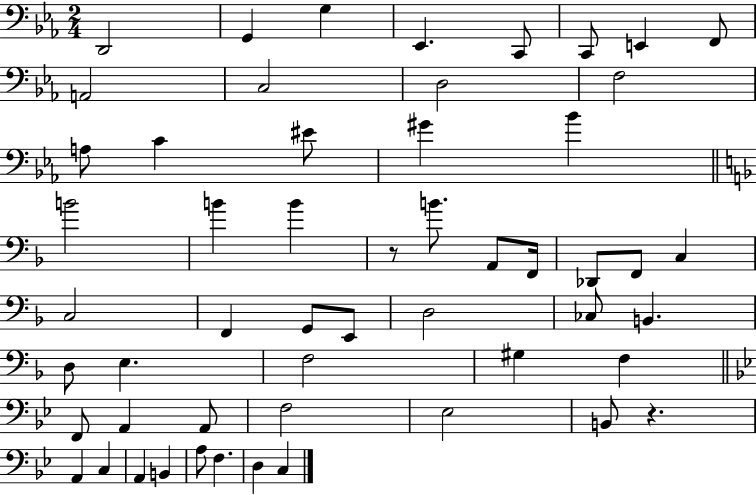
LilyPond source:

{
  \clef bass
  \numericTimeSignature
  \time 2/4
  \key ees \major
  d,2 | g,4 g4 | ees,4. c,8 | c,8 e,4 f,8 | \break a,2 | c2 | d2 | f2 | \break a8 c'4 eis'8 | gis'4 bes'4 | \bar "||" \break \key d \minor b'2 | b'4 b'4 | r8 b'8. a,8 f,16 | des,8 f,8 c4 | \break c2 | f,4 g,8 e,8 | d2 | ces8 b,4. | \break d8 e4. | f2 | gis4 f4 | \bar "||" \break \key bes \major f,8 a,4 a,8 | f2 | ees2 | b,8 r4. | \break a,4 c4 | a,4 b,4 | a8 f4. | d4 c4 | \break \bar "|."
}